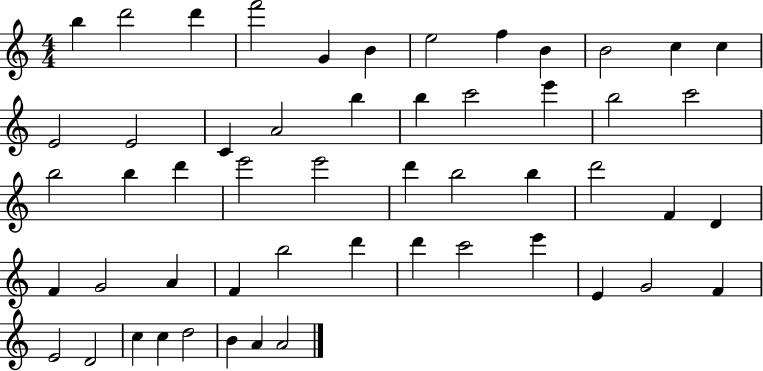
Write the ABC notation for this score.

X:1
T:
M:4/4
L:1/8
K:C
b2 d'4 d'2 | f'4 G2 B2 | e4 f2 B2 | B4 c2 c2 |
E4 E4 | C2 A4 b2 | b2 c'4 e'2 | b4 c'4 |
b4 b2 d'2 | e'4 e'4 | d'2 b4 b2 | d'4 F2 D2 |
F2 G4 A2 | F2 b4 d'2 | d'2 c'4 e'2 | E2 G4 F2 |
E4 D4 | c2 c2 d4 | B2 A2 A4 |]